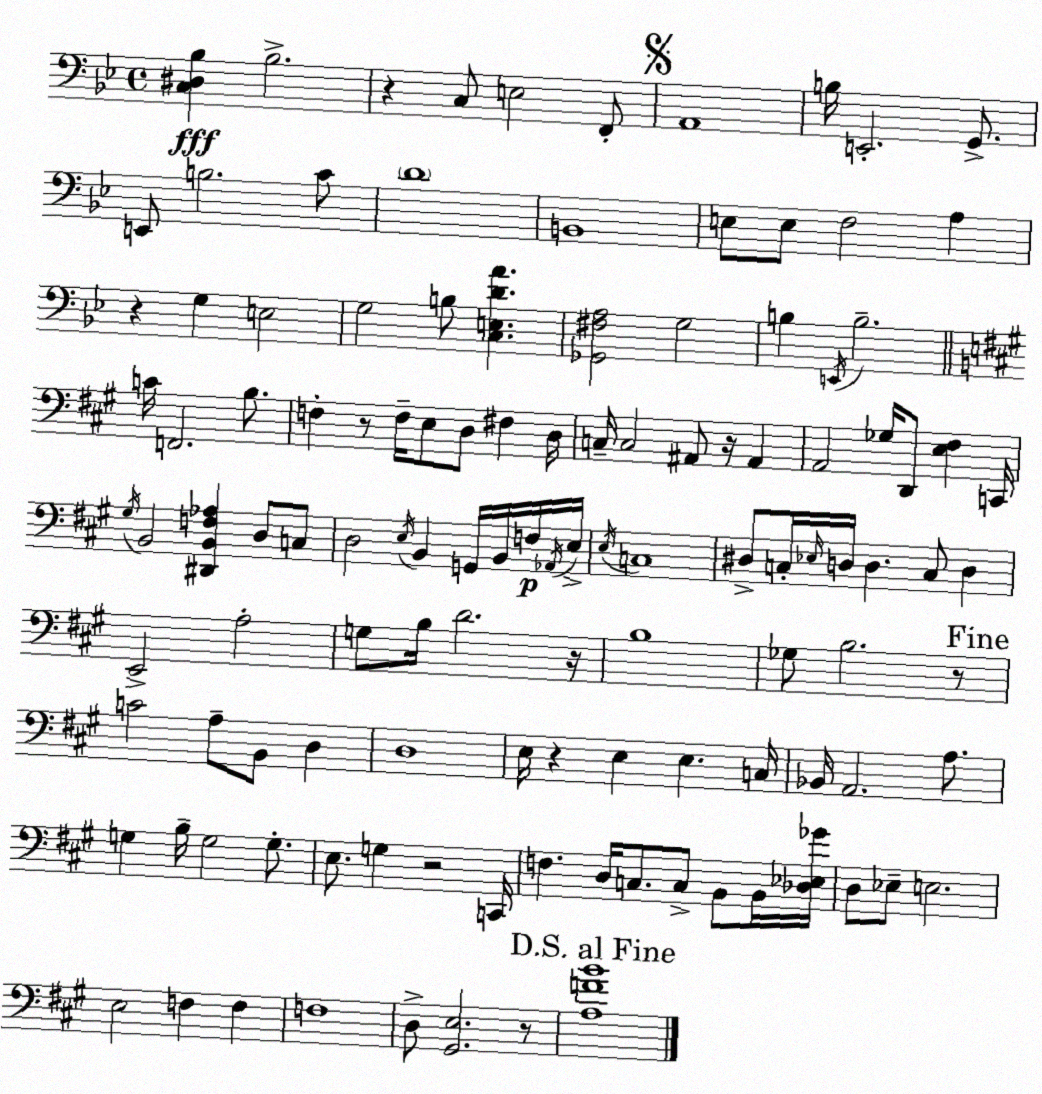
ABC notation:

X:1
T:
M:C
L:1/8
K:Bb clef=bass
!fff![C,^D,B,]2 !accent!B,6 | z2 C, =E,4 .F,, !segno!| A,,8 | =B,/2 .=E,,6 !accent!G,,3/2 |
=E,, =B,6 C | D8 | =B,,8 | =E, =E, F,4 A,2 |
z2 G,2 =E,4 | G,4 =B, [C,=E,DA]3 | [_G,,^F,A,]4 =G,4 | =B,2 {/=E,,/2} !tenuto!=B,6 ||
K:A clef=bass
=C/2 =F,,6 B,3/2 | .=F,2 z !tenuto!=F,/2 E, D, ^F,2 D,/2 | !tenuto!=C,/2 =C,4 ^A,, z/2 ^A,,2 | A,,4 _G,/2 D,, [E,F,]2 =C,,/2 |
{/G,/2} B,,4 [^D,,B,,=F,_A,]2 =D, =C, | D,4 {/E,/2} B,,2 =G,,/2 B,,/2 !p!=F,/2 {/_A,,/2} !accent!E,/2 | {/E,/2} =C,8 | !accent!^D, .=C,/2 {_E,/2} =D,/2 =D,3 =C, =D,2 |
!accent!E,,4 .A,4 | =G, B,/2 D6 z/2 | B,8 | _G, B,6 z "^Fine"|
=C4 !tenuto!A, B,, D,2 | D,8 | E,/2 z2 E,2 E,3 =C,/2 | _B,,/2 A,,6 A,3/2 |
=G,2 !tenuto!B,/2 =G,4 .=G,3/2 | E,3/2 =G,2 z4 =C,,/2 | =F,3 D,/2 =C,3/2 !accent!=C, B,, B,,/2 [_D,_E,_G]/2 | D, !tenuto!_E, =E,6 |
E,4 =F,2 =F,2 | =F,8 | !accent!D, [G,,E,]6 z | [A,=FB]8 "^D.S. al Fine"|]